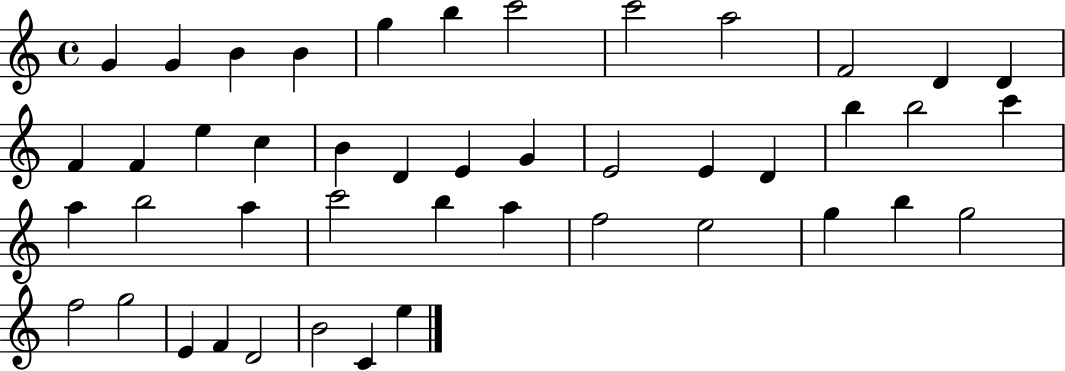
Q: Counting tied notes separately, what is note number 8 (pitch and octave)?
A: C6